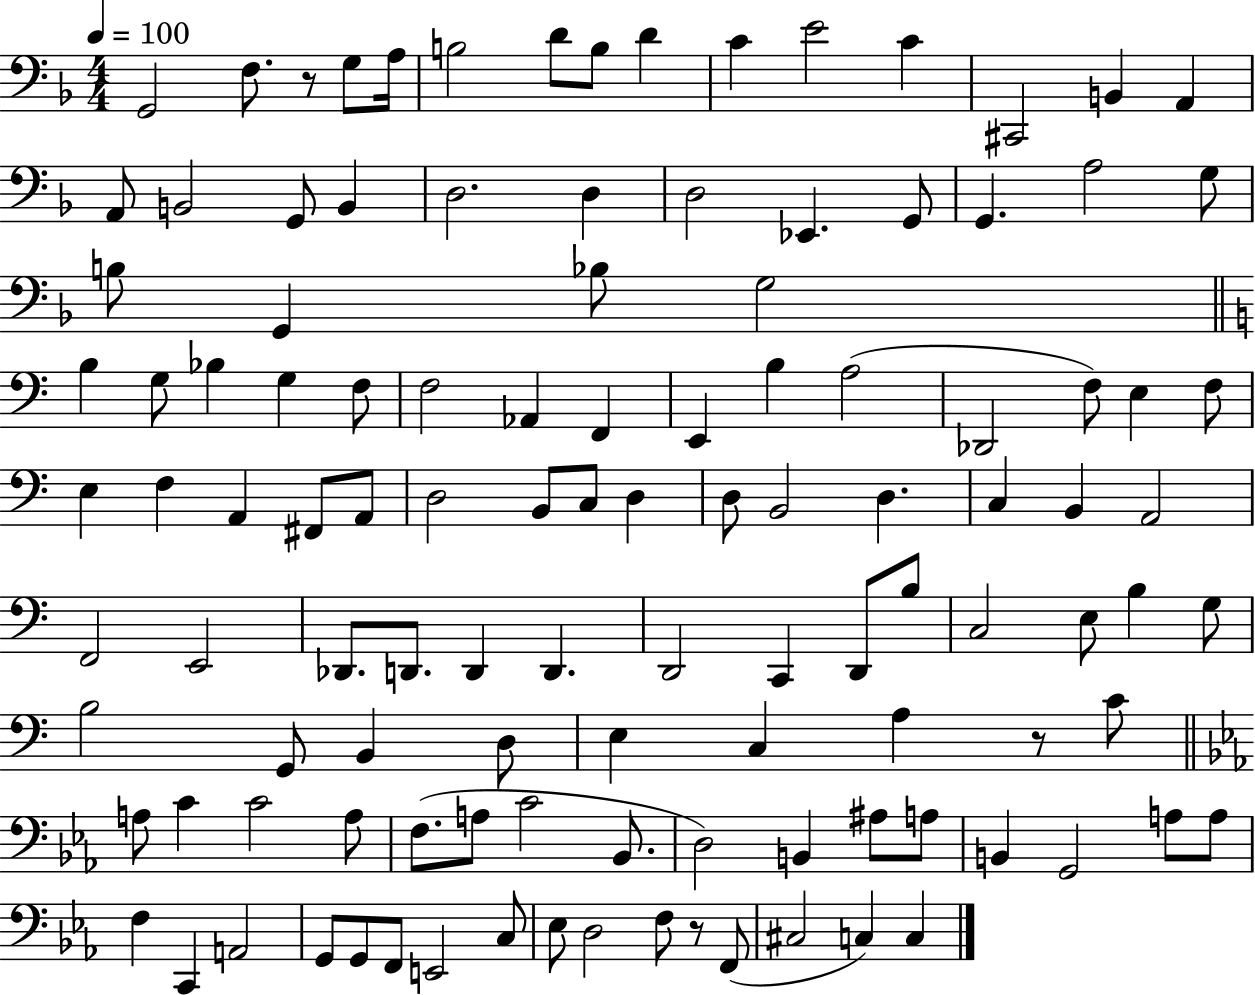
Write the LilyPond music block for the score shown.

{
  \clef bass
  \numericTimeSignature
  \time 4/4
  \key f \major
  \tempo 4 = 100
  g,2 f8. r8 g8 a16 | b2 d'8 b8 d'4 | c'4 e'2 c'4 | cis,2 b,4 a,4 | \break a,8 b,2 g,8 b,4 | d2. d4 | d2 ees,4. g,8 | g,4. a2 g8 | \break b8 g,4 bes8 g2 | \bar "||" \break \key c \major b4 g8 bes4 g4 f8 | f2 aes,4 f,4 | e,4 b4 a2( | des,2 f8) e4 f8 | \break e4 f4 a,4 fis,8 a,8 | d2 b,8 c8 d4 | d8 b,2 d4. | c4 b,4 a,2 | \break f,2 e,2 | des,8. d,8. d,4 d,4. | d,2 c,4 d,8 b8 | c2 e8 b4 g8 | \break b2 g,8 b,4 d8 | e4 c4 a4 r8 c'8 | \bar "||" \break \key ees \major a8 c'4 c'2 a8 | f8.( a8 c'2 bes,8. | d2) b,4 ais8 a8 | b,4 g,2 a8 a8 | \break f4 c,4 a,2 | g,8 g,8 f,8 e,2 c8 | ees8 d2 f8 r8 f,8( | cis2 c4) c4 | \break \bar "|."
}